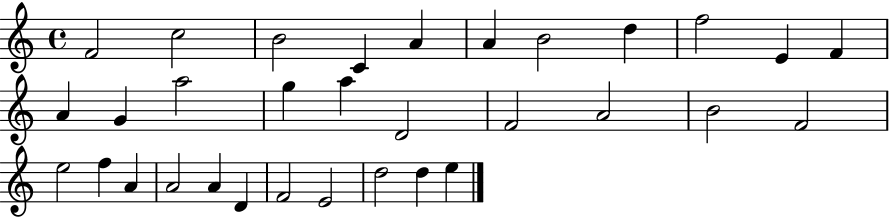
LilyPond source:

{
  \clef treble
  \time 4/4
  \defaultTimeSignature
  \key c \major
  f'2 c''2 | b'2 c'4 a'4 | a'4 b'2 d''4 | f''2 e'4 f'4 | \break a'4 g'4 a''2 | g''4 a''4 d'2 | f'2 a'2 | b'2 f'2 | \break e''2 f''4 a'4 | a'2 a'4 d'4 | f'2 e'2 | d''2 d''4 e''4 | \break \bar "|."
}